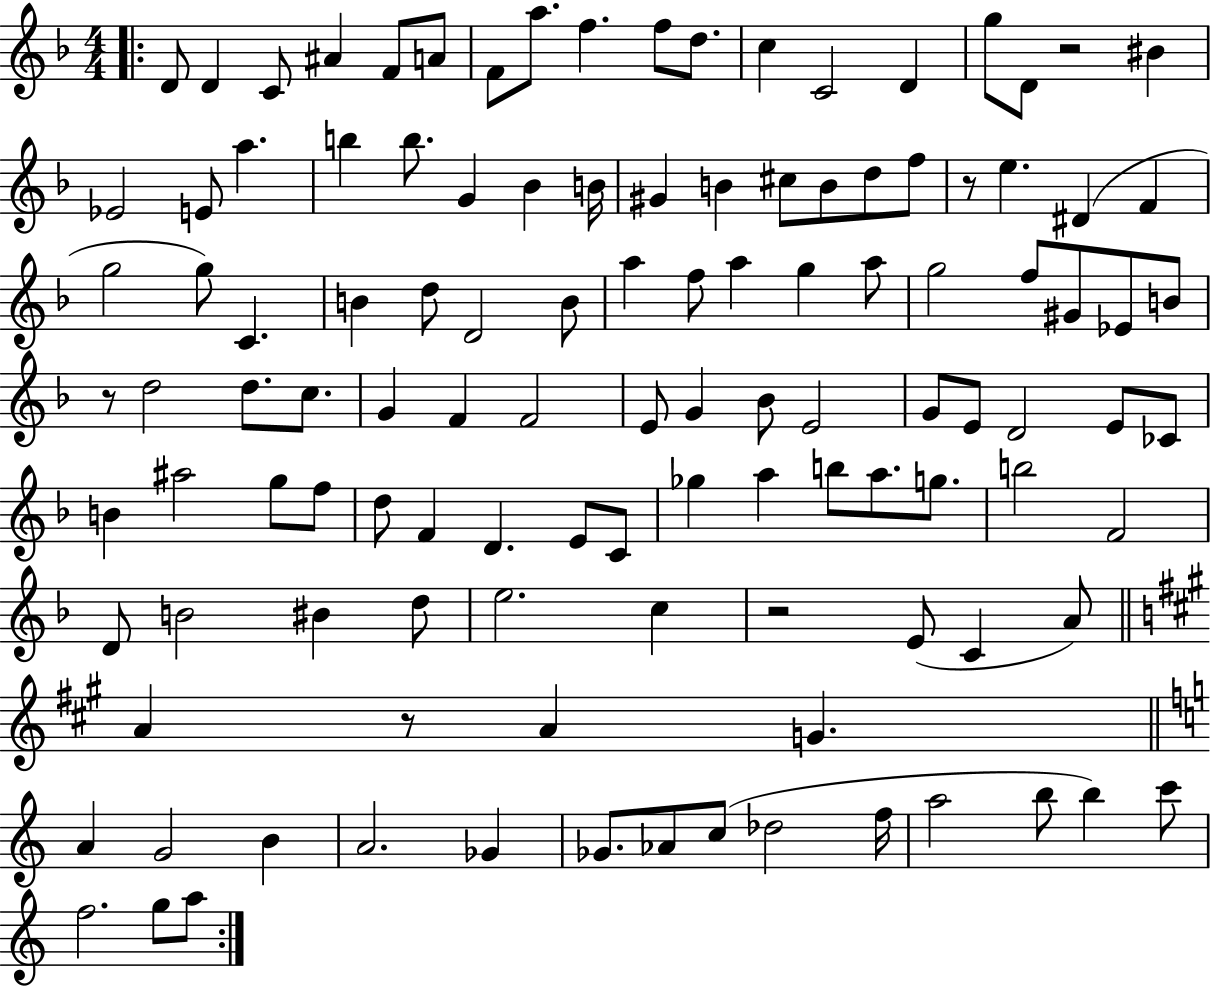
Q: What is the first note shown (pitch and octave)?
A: D4